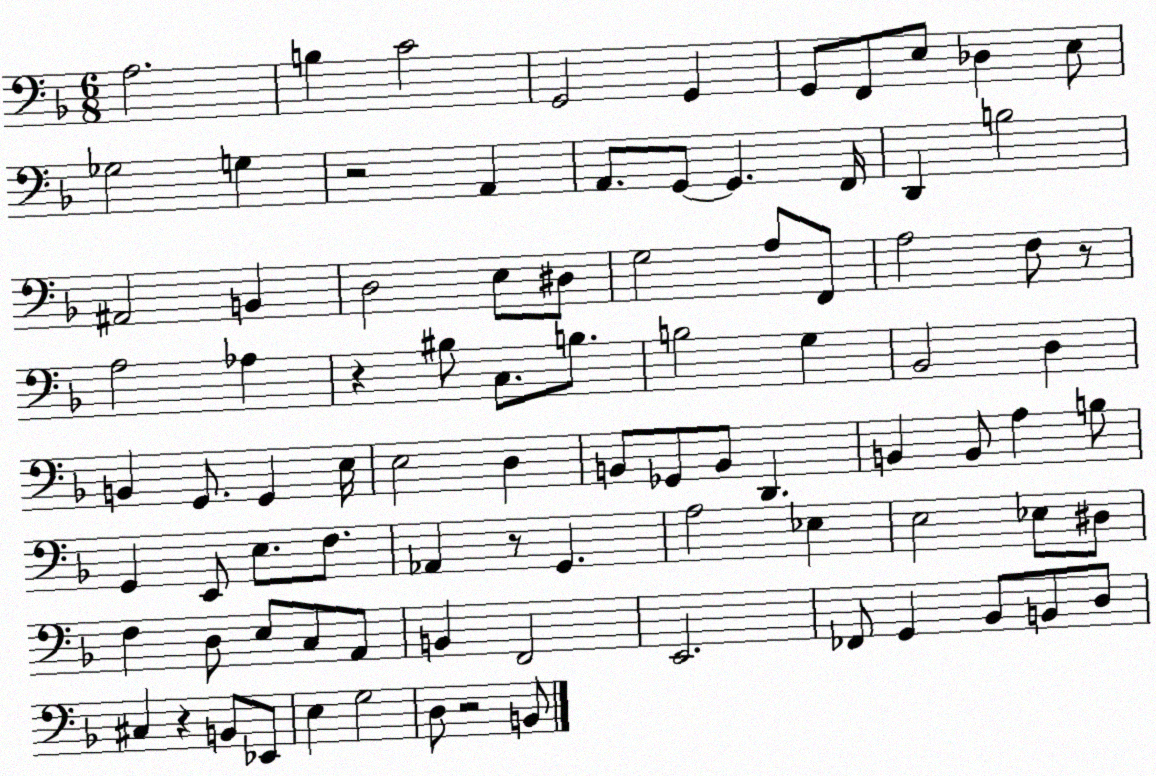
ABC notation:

X:1
T:
M:6/8
L:1/8
K:F clef=bass
A,6 | =B,2 C4 | G,,4 G,,2 | G,, F,, E, _D,2 E, |
_G,4 =G,2 | z4 A,,2 | A,,3/2 G,,- G,,3 F,,/2 | D,,2 =B,4 |
^A,,4 =B,,2 | D,4 E, ^D, | G,4 A, F,, | A,4 F, z |
A,4 _A,2 | z2 ^B, C,3/2 =B,3/2 | =B,4 G,2 | B,,4 D,2 |
=B,,2 G,,3/2 G,,2 E,/2 | E,4 D,2 | =B,, _G,, =B,, D,,3 | =B,,2 =B,, A,2 =B, |
G,,2 E,, E,3/2 F,3/2 | _A,,2 z G,,3 | A,4 _E,2 | E,4 _E, ^D, |
F,2 D, E, C, A,, | =B,,2 F,,4 | E,,6 | _F,, G,,2 B,, =B,, D, |
^C,2 z2 =B,, _E,, | E,2 G,4 | D, z4 =B,, |]